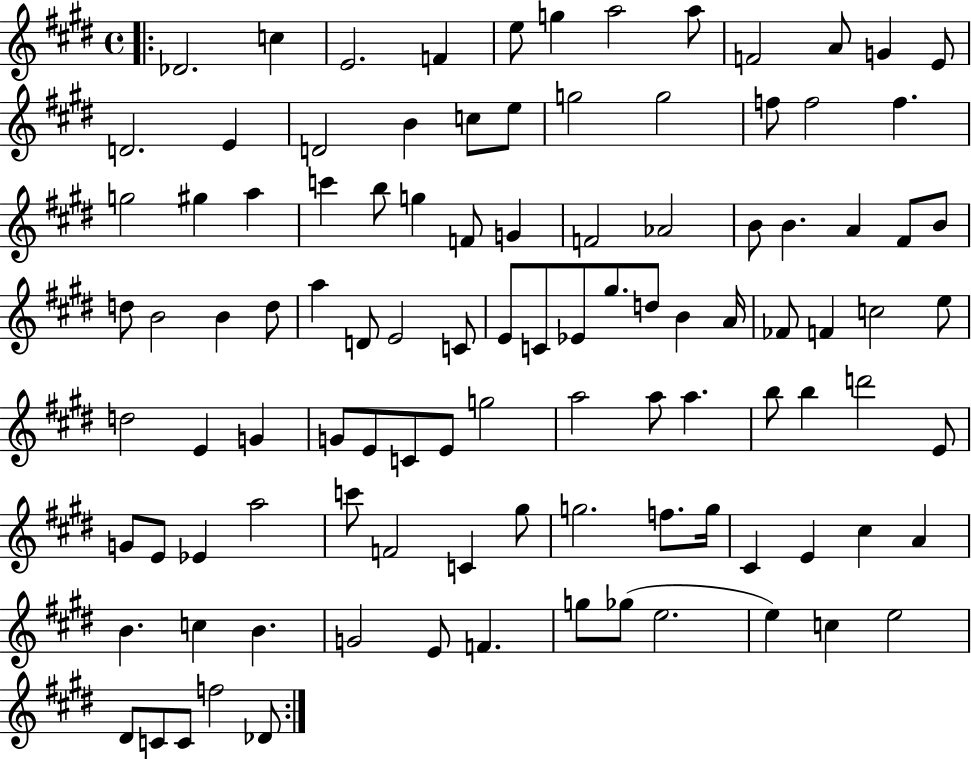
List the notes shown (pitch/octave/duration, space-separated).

Db4/h. C5/q E4/h. F4/q E5/e G5/q A5/h A5/e F4/h A4/e G4/q E4/e D4/h. E4/q D4/h B4/q C5/e E5/e G5/h G5/h F5/e F5/h F5/q. G5/h G#5/q A5/q C6/q B5/e G5/q F4/e G4/q F4/h Ab4/h B4/e B4/q. A4/q F#4/e B4/e D5/e B4/h B4/q D5/e A5/q D4/e E4/h C4/e E4/e C4/e Eb4/e G#5/e. D5/e B4/q A4/s Fb4/e F4/q C5/h E5/e D5/h E4/q G4/q G4/e E4/e C4/e E4/e G5/h A5/h A5/e A5/q. B5/e B5/q D6/h E4/e G4/e E4/e Eb4/q A5/h C6/e F4/h C4/q G#5/e G5/h. F5/e. G5/s C#4/q E4/q C#5/q A4/q B4/q. C5/q B4/q. G4/h E4/e F4/q. G5/e Gb5/e E5/h. E5/q C5/q E5/h D#4/e C4/e C4/e F5/h Db4/e